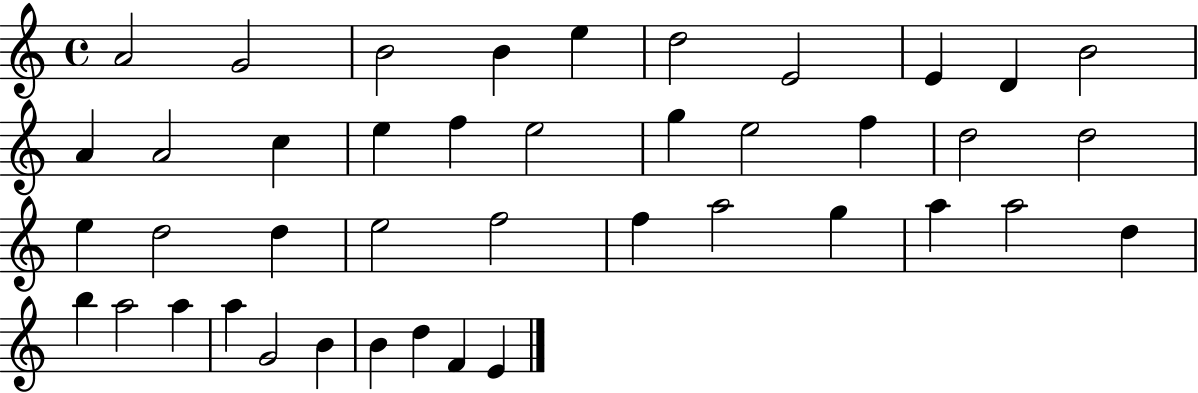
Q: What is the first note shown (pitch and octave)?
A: A4